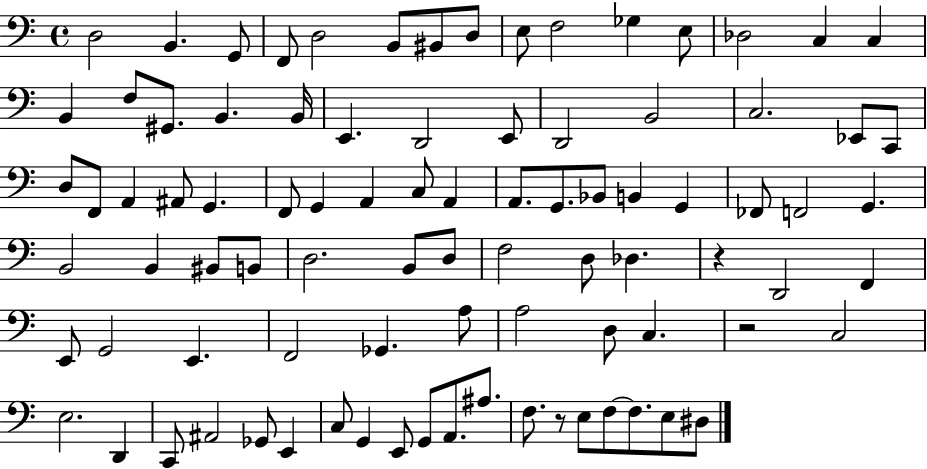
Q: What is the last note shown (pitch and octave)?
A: D#3